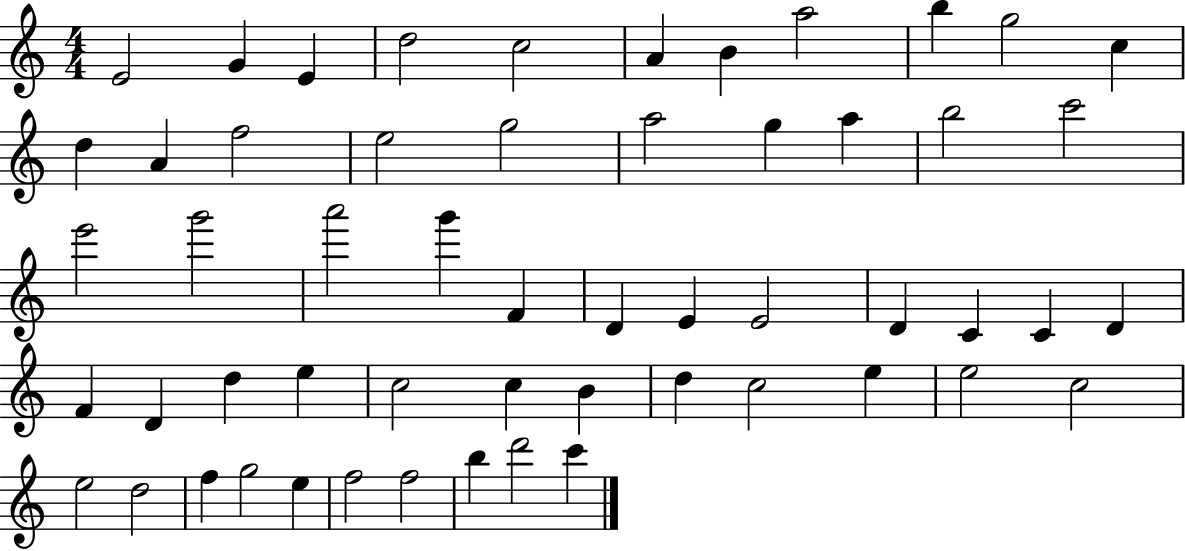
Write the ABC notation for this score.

X:1
T:
M:4/4
L:1/8
K:C
E4 G2 E2 | d4 c4 | A2 B2 a4 | b2 g4 c2 |
d2 A2 f4 | e4 g4 | a4 g2 a2 | b4 c'4 |
e'4 g'4 | a'4 g'2 F2 | D2 E2 E4 | D2 C2 C2 D2 |
F2 D2 d2 e2 | c4 c2 B2 | d2 c4 e2 | e4 c4 |
e4 d4 | f2 g4 e2 | f4 f4 | b2 d'4 c'2 |]